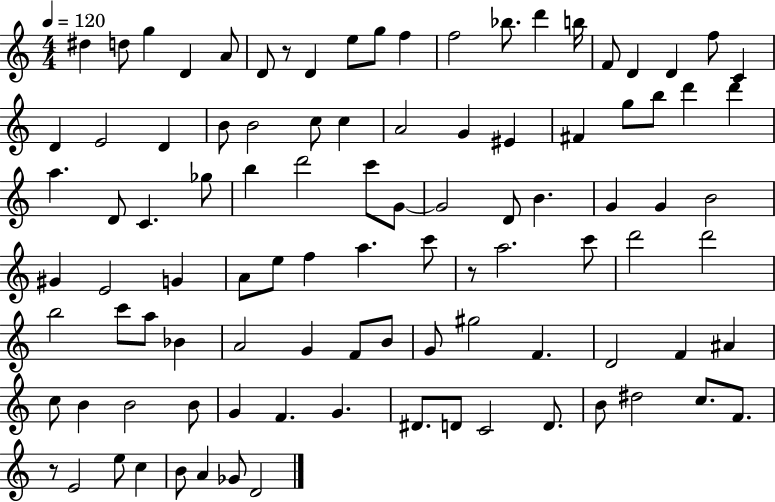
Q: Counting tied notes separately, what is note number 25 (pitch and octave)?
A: C5